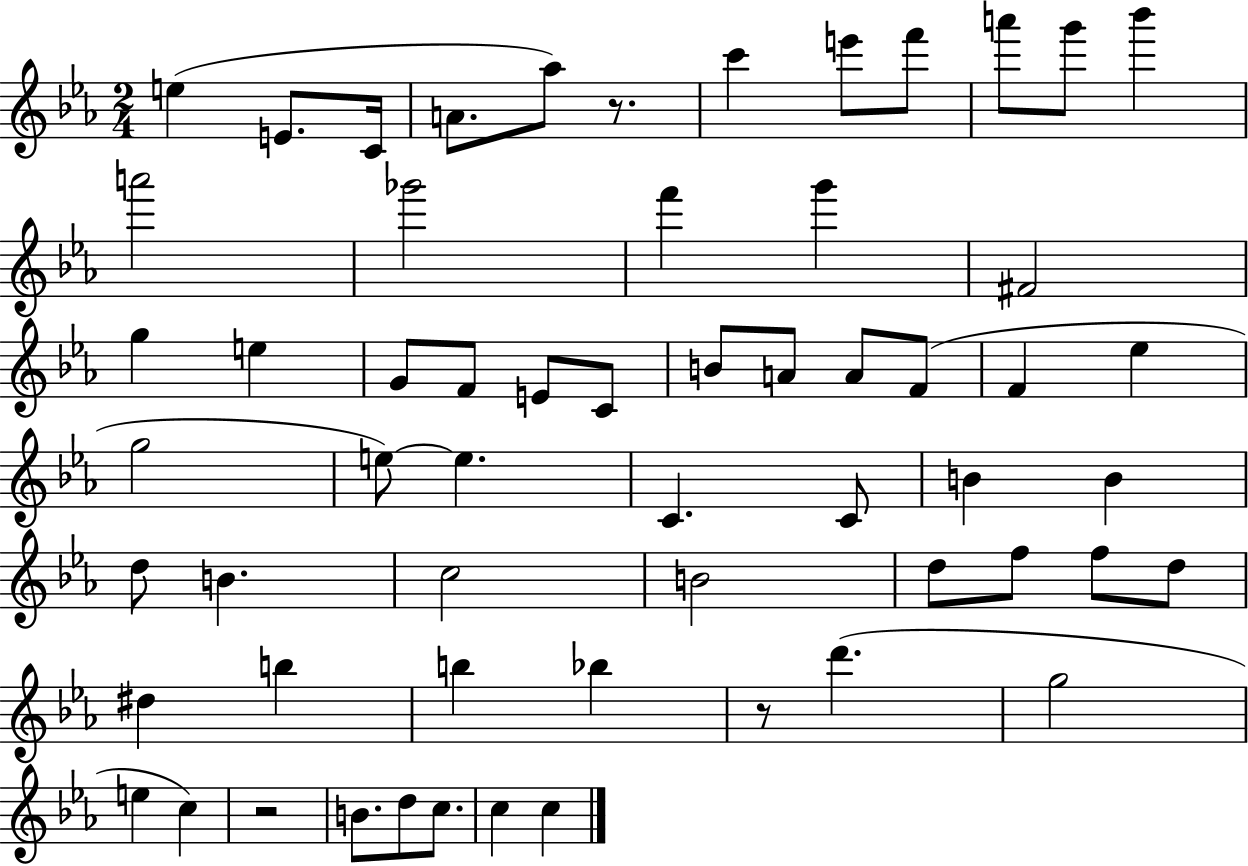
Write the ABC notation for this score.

X:1
T:
M:2/4
L:1/8
K:Eb
(=e2 =E3/2 C/2 | =A3/2 _a) z3/2 | c'2 =e' f' | =a' g' b'2 |
=a'4 | _g'4 | f'2 g'2 | ^F4 |
g2 =e2 | G F =E C | =B =A =A (F | F2 e2 |
g4 | =e-) =e3 | C3 C | =B2 =B2 |
d =B3 | c4 | =B4 | d f f d |
^d2 =b2 | =b2 _b2 | z (d'3 | g4 |
=e2 c2) | z4 | =B3/2 d c3/2 | c2 c2 |]